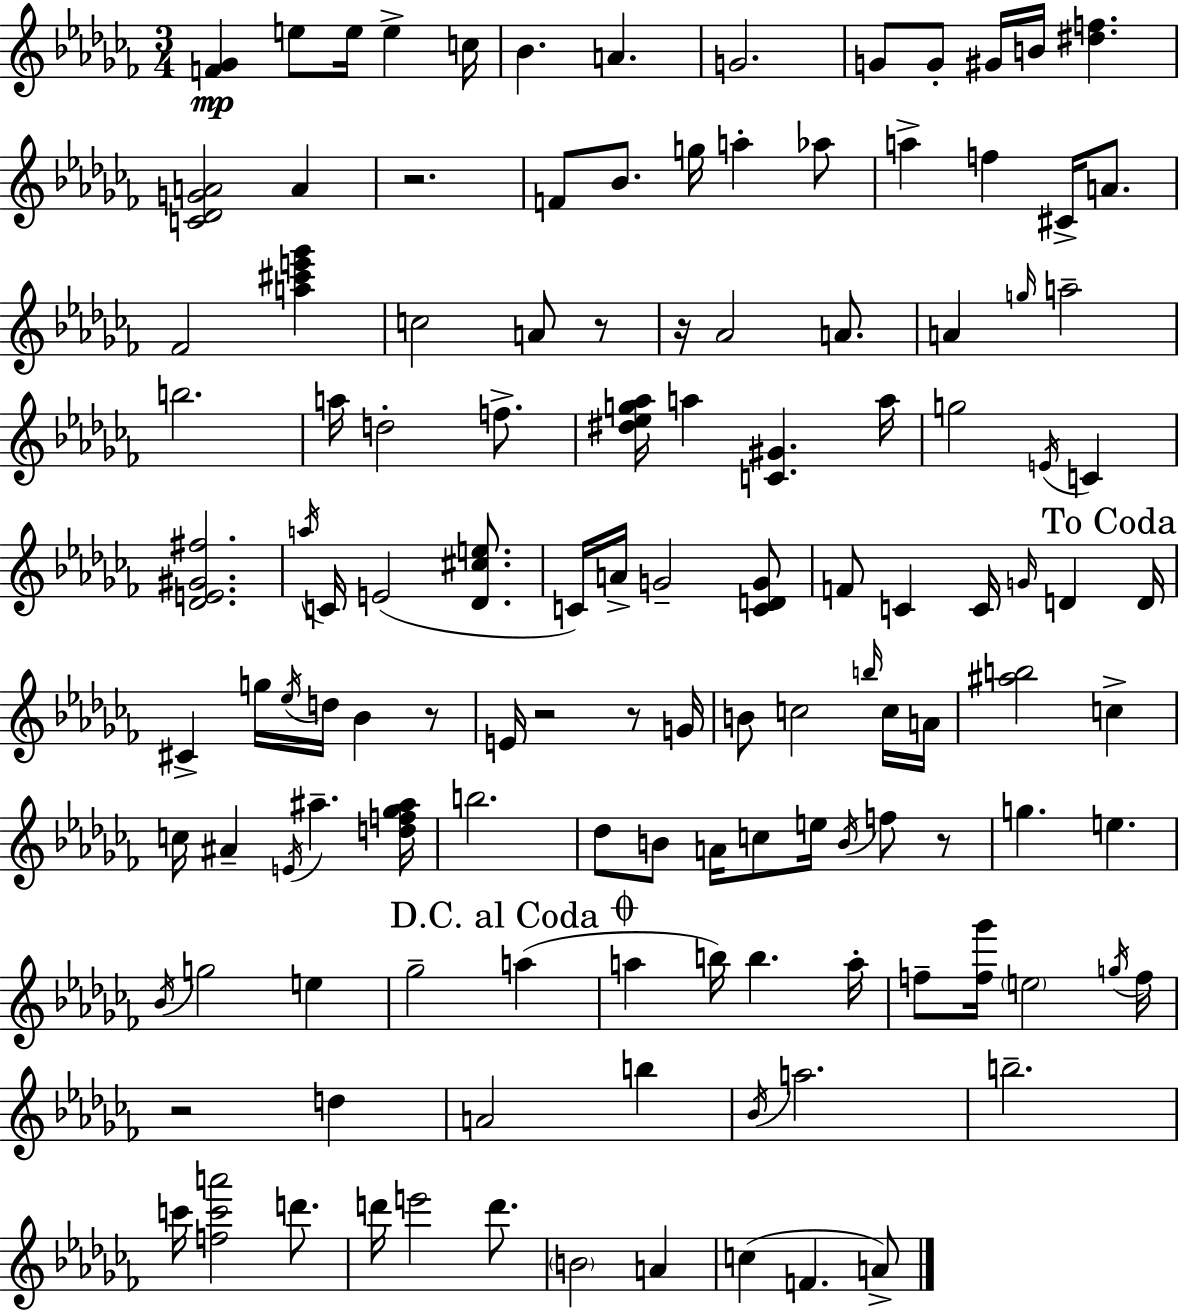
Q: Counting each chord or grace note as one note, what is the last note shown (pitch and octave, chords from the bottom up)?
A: A4